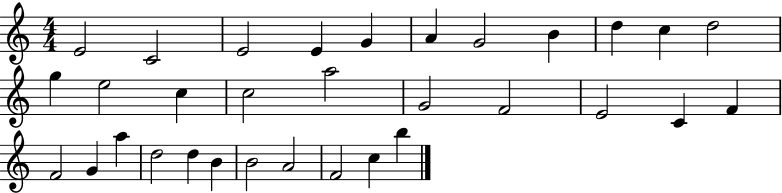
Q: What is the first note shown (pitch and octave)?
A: E4